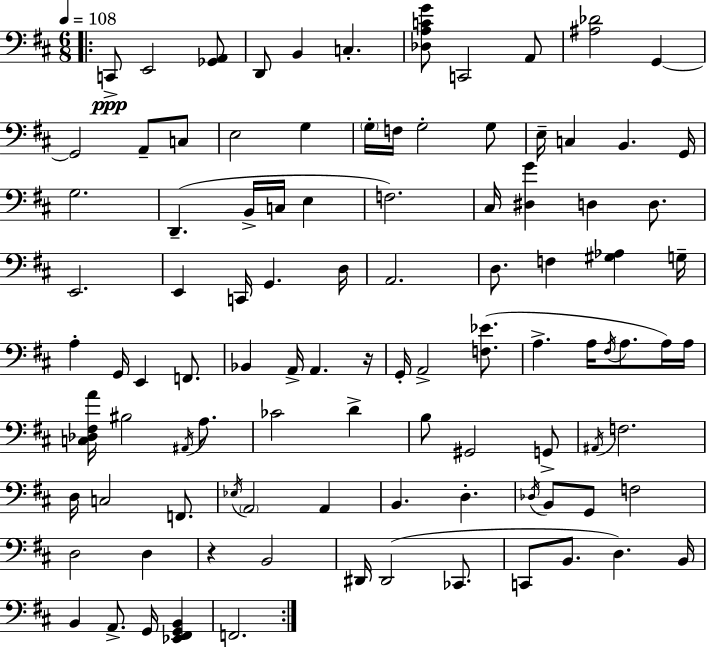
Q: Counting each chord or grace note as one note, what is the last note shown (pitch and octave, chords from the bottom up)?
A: F2